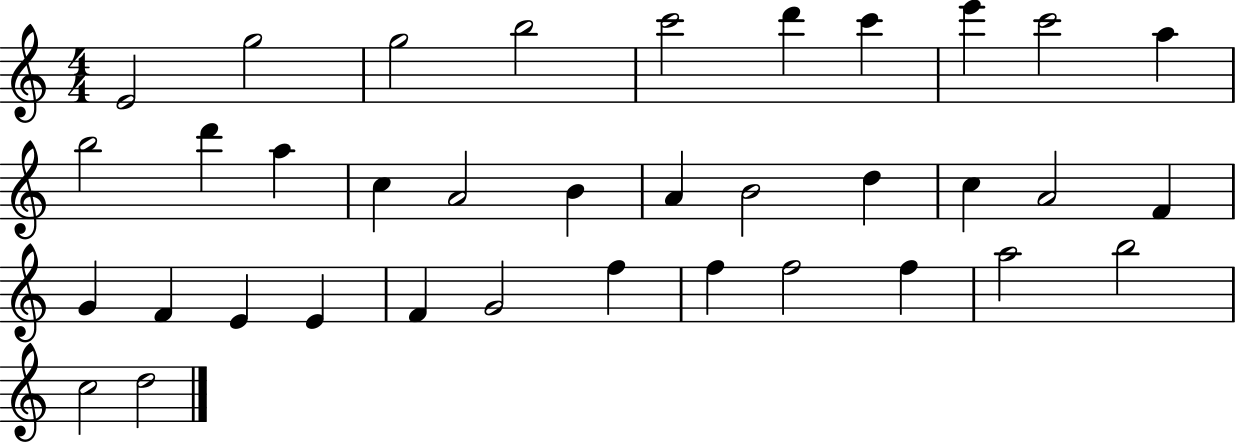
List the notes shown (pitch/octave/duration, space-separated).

E4/h G5/h G5/h B5/h C6/h D6/q C6/q E6/q C6/h A5/q B5/h D6/q A5/q C5/q A4/h B4/q A4/q B4/h D5/q C5/q A4/h F4/q G4/q F4/q E4/q E4/q F4/q G4/h F5/q F5/q F5/h F5/q A5/h B5/h C5/h D5/h